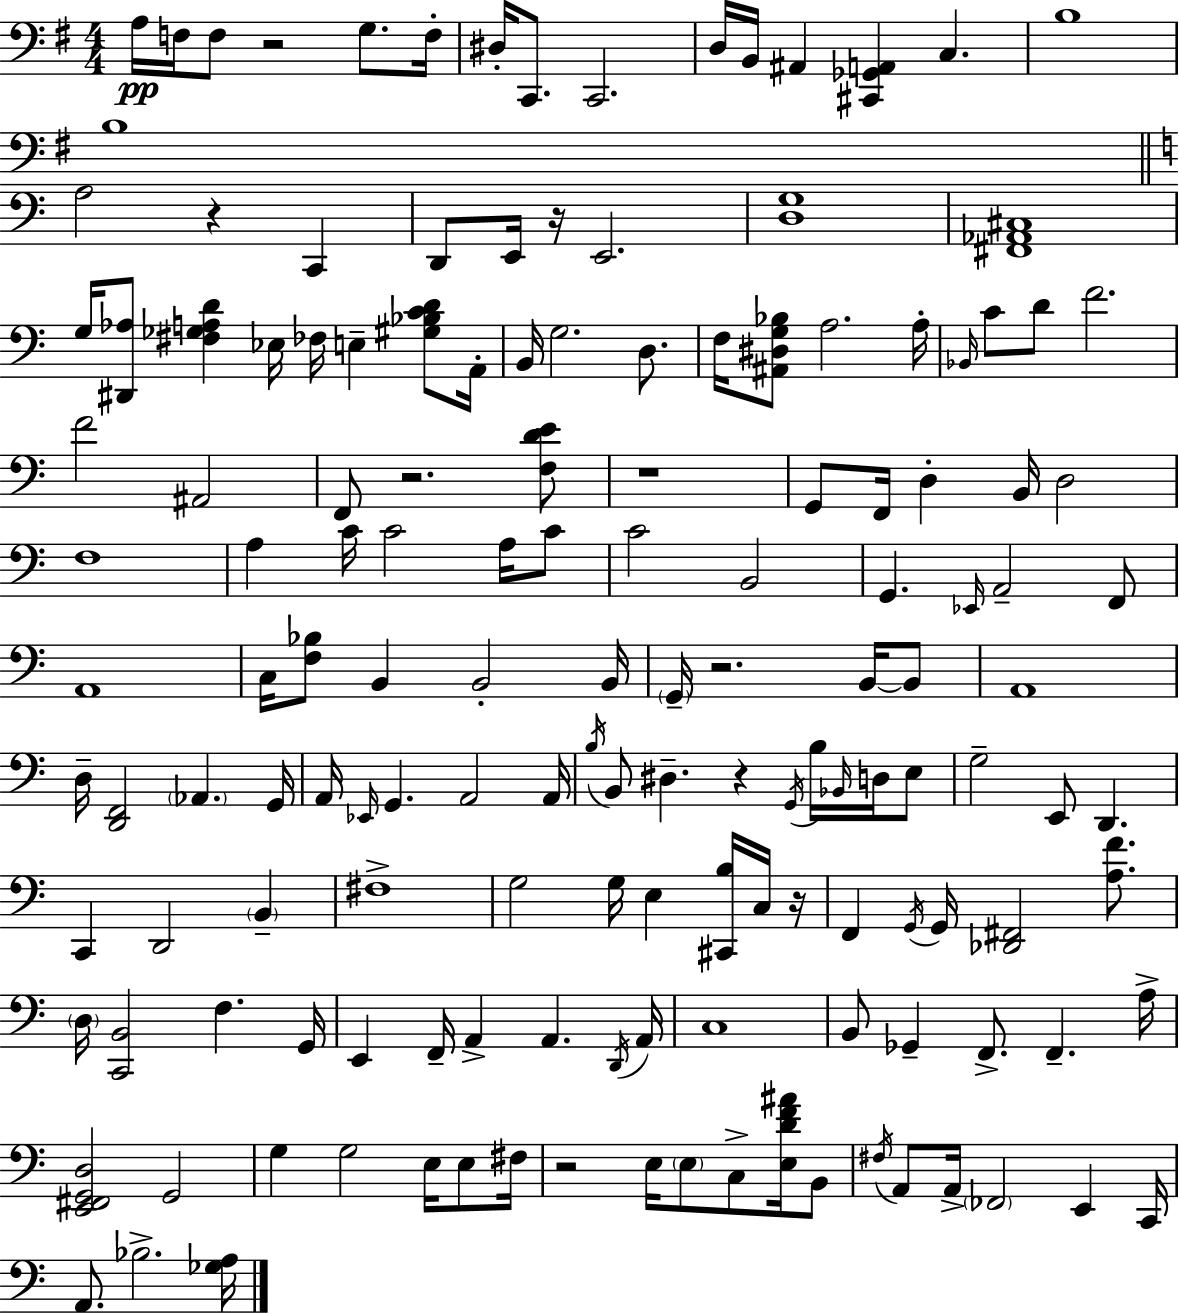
A3/s F3/s F3/e R/h G3/e. F3/s D#3/s C2/e. C2/h. D3/s B2/s A#2/q [C#2,Gb2,A2]/q C3/q. B3/w B3/w A3/h R/q C2/q D2/e E2/s R/s E2/h. [D3,G3]/w [F#2,Ab2,C#3]/w G3/s [D#2,Ab3]/e [F#3,Gb3,A3,D4]/q Eb3/s Fb3/s E3/q [G#3,Bb3,C4,D4]/e A2/s B2/s G3/h. D3/e. F3/s [A#2,D#3,G3,Bb3]/e A3/h. A3/s {Bb2/s} C4/e D4/e F4/h. F4/h A#2/h F2/e R/h. [F3,D4,E4]/e R/w G2/e F2/s D3/q B2/s D3/h F3/w A3/q C4/s C4/h A3/s C4/e C4/h B2/h G2/q. {Eb2/s} A2/h F2/e A2/w C3/s [F3,Bb3]/e B2/q B2/h B2/s G2/s R/h. B2/s B2/e A2/w D3/s [D2,F2]/h Ab2/q. G2/s A2/s {Eb2/s} G2/q. A2/h A2/s {B3/s} B2/e D#3/q. R/q {G2/s} B3/s {Bb2/s} D3/s E3/e G3/h E2/e D2/q. C2/q D2/h B2/q F#3/w G3/h G3/s E3/q [C#2,B3]/s C3/s R/s F2/q {G2/s} G2/s [Db2,F#2]/h [A3,F4]/e. D3/s [C2,B2]/h F3/q. G2/s E2/q F2/s A2/q A2/q. {D2/s} A2/s C3/w B2/e Gb2/q F2/e. F2/q. A3/s [E2,F#2,G2,D3]/h G2/h G3/q G3/h E3/s E3/e F#3/s R/h E3/s E3/e C3/e [E3,D4,F4,A#4]/s B2/e {F#3/s} A2/e A2/s Fb2/h E2/q C2/s A2/e. Bb3/h. [Gb3,A3]/s